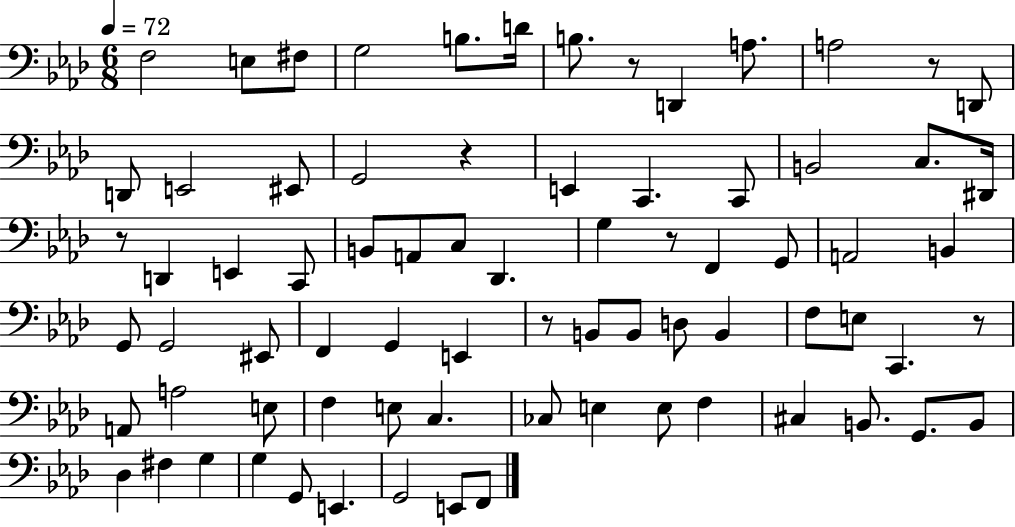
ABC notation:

X:1
T:
M:6/8
L:1/8
Q:1/4=72
K:Ab clef=bass
F,4 =E, ^F, | G,4 =B,3/2 =D/2 | =B,3/2 z =D,,2 =A,3/2 | =A,4 z =D,, |
=D,, =E,,4 ^E,, | G,,4 z2 | =E,,2 C,,3 C,, | =B,,4 C,3/2 ^D,,/2 |
z =D,,2 =E,,2 C,, | =B,, =A,, C, D,,3 | G,2 z F,,2 G,, | =A,,4 =B,,2 |
G,, G,,4 ^E,, | F,,2 G,,2 =E,,2 | z =B,, =B,, =D, =B,,2 | F, =E, C,,3 z |
=A,, =A,4 =E, | F,2 =E, C,3 | _C, =E,2 =E, F,2 | ^C,2 =B,,3/2 G,,3/2 =B,, |
D,2 ^F,2 G,2 | G,2 G,, =E,,3 | G,,4 =E,, F,, |]